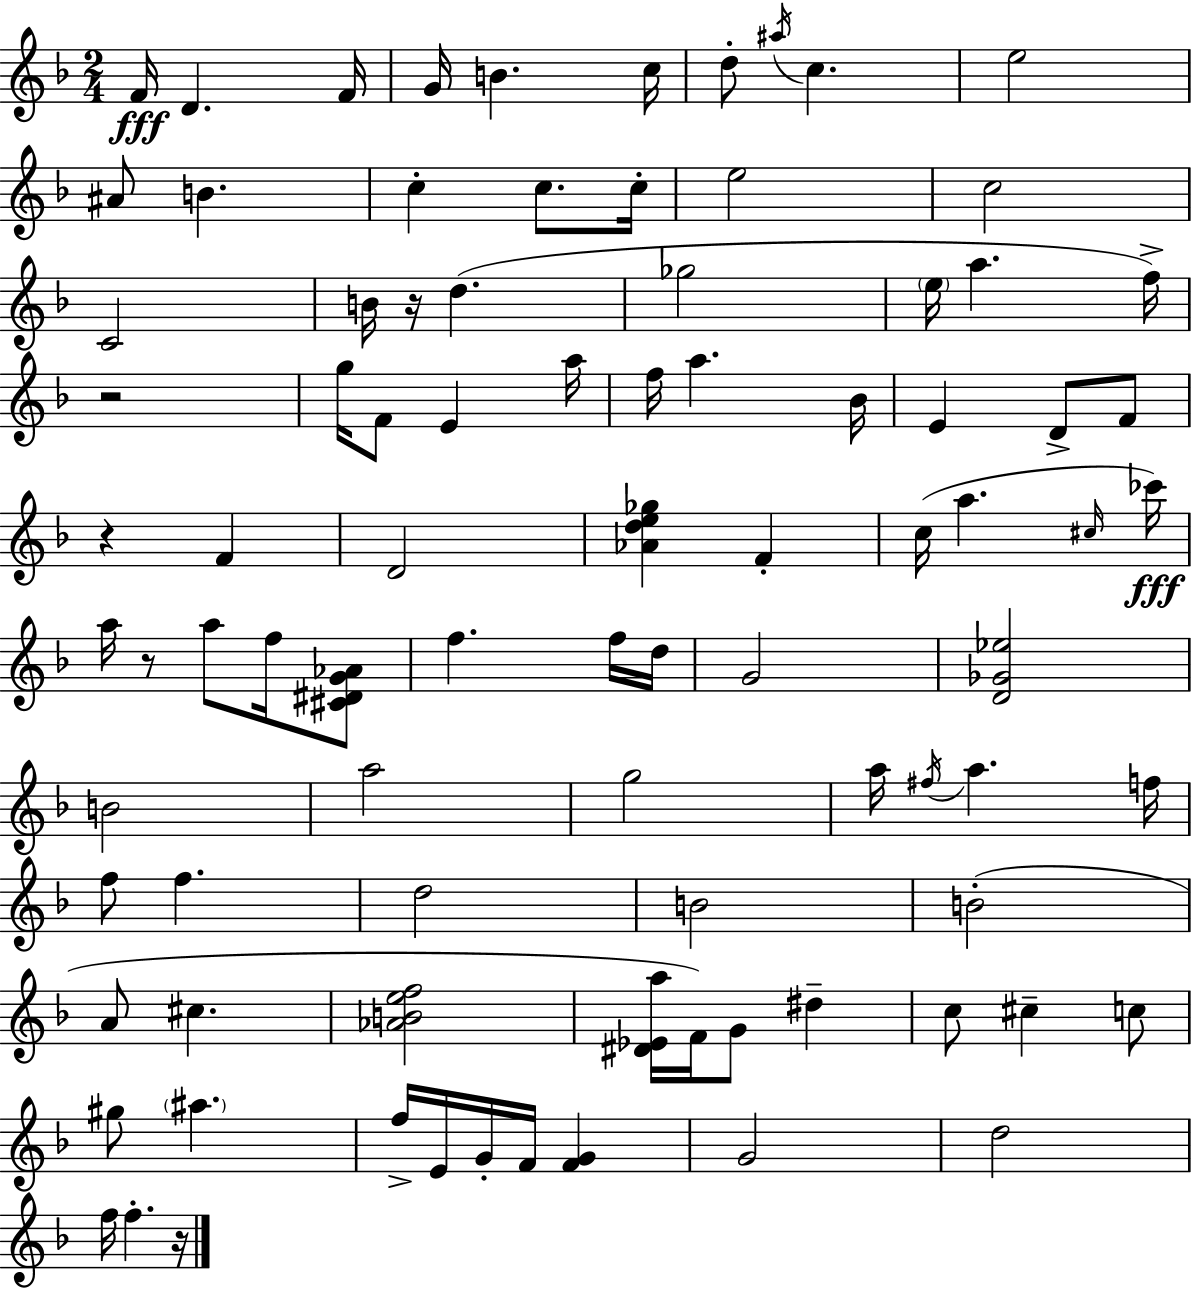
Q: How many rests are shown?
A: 5